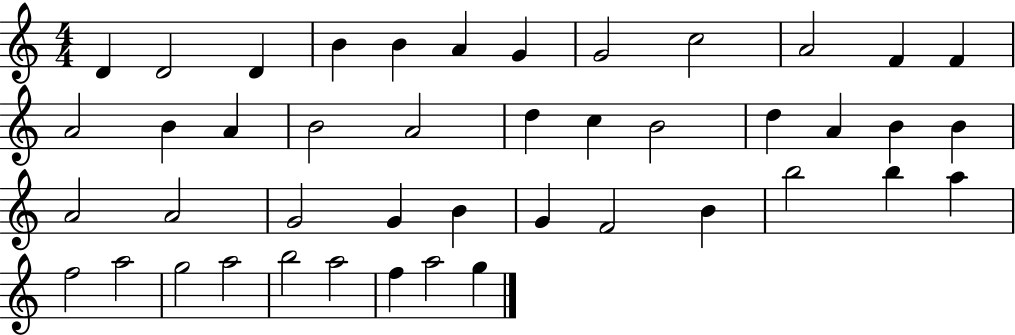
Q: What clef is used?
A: treble